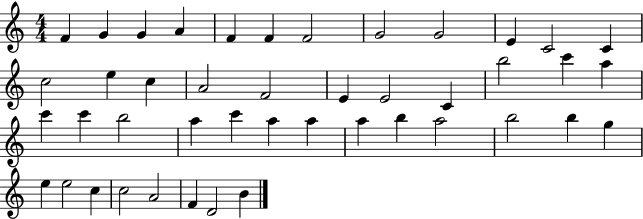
X:1
T:
M:4/4
L:1/8
K:C
F2 G2 G2 A2 | F2 F2 F4 | G4 G4 | E2 C4 C2 |
c4 e2 c2 | A4 F4 | E2 E4 C2 | b4 c'2 a2 |
c'2 c'2 b4 | a2 c'2 a2 a2 | a2 b2 a4 | b4 b2 g2 |
e2 e4 c2 | c4 A4 | F2 D4 B2 |]